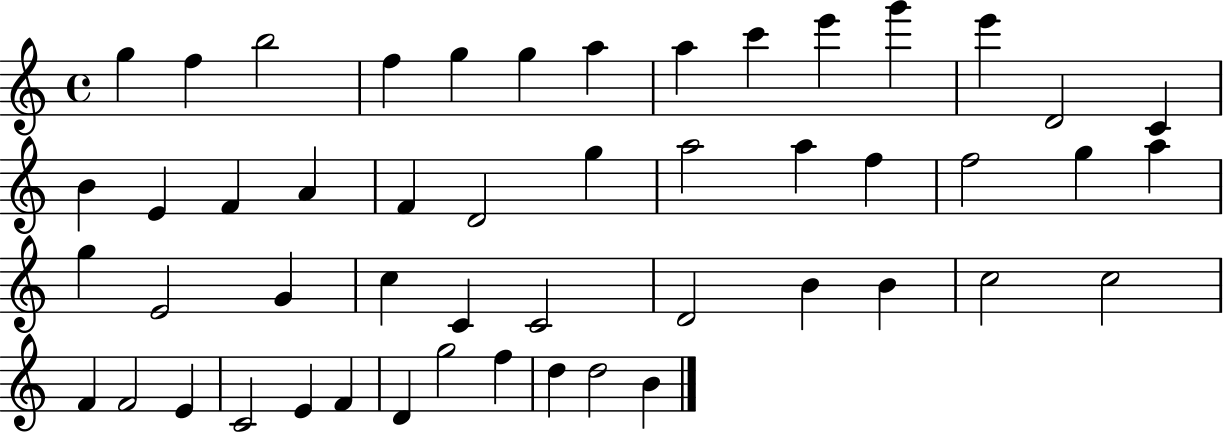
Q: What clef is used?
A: treble